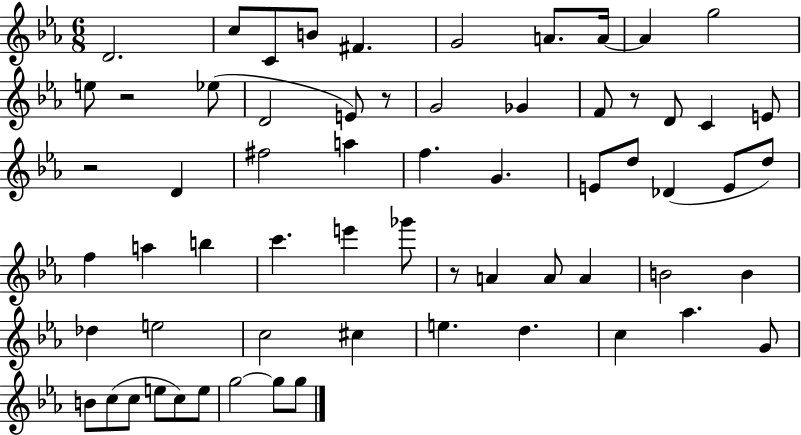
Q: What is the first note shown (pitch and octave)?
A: D4